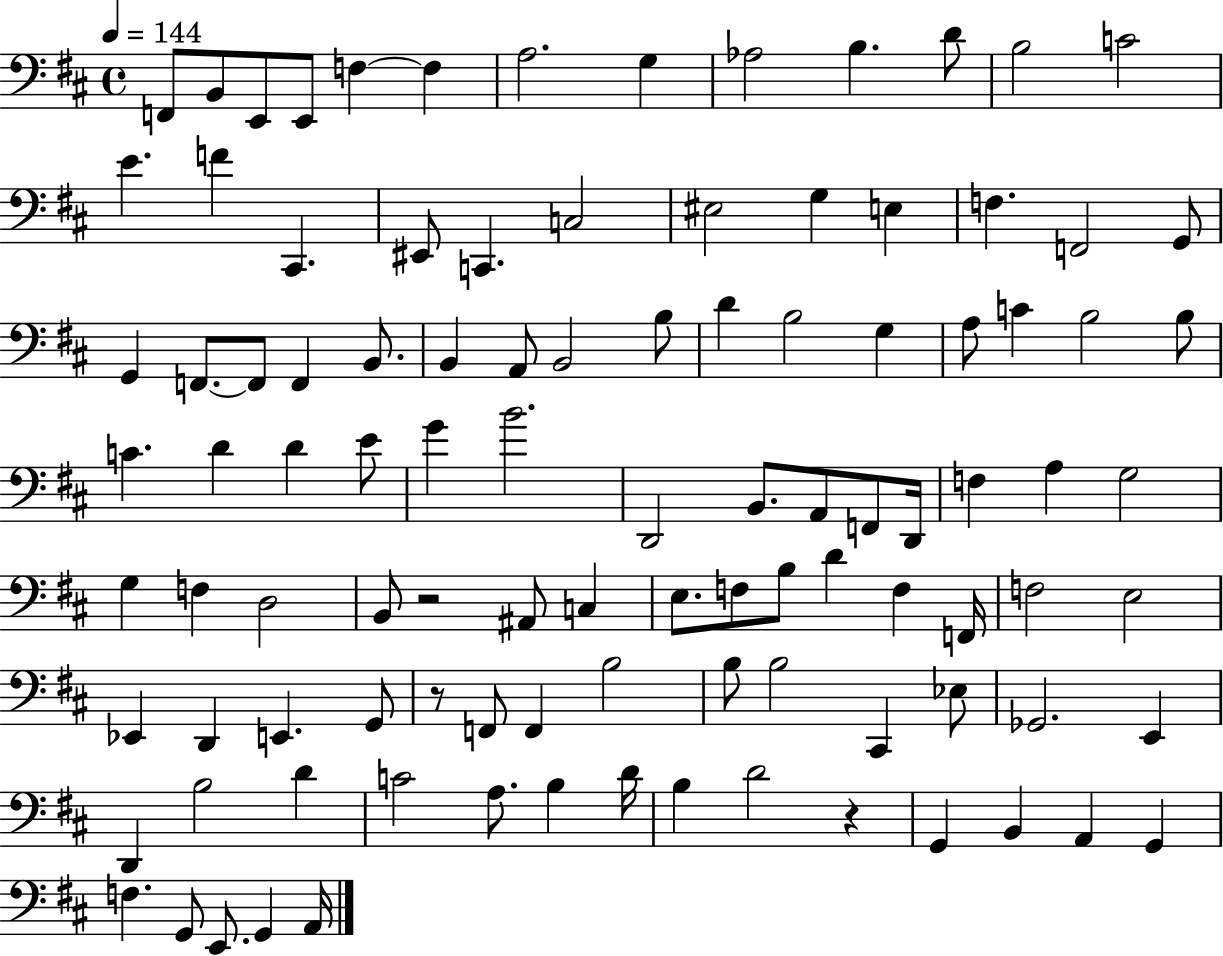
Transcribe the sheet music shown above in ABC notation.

X:1
T:
M:C
L:1/8
Q:1/4=144
K:D clef=bass
=F,, B,, E,, E,, =F,2- =F,2 | A,6 G,2 | _A,4 B,3 D | B,4 =C4 |
E3 =F2 C,,3 | ^E,, =C,,3 =C,4 | ^E,4 G,2 =E,2 | =F,3 =F,,4 G,, |
G,,2 =F,,3/2- =F,, =F,,2 B,,3/2 | B,,2 A,, B,,4 B, | D2 B,4 G,2 | A, =C2 B,4 B, |
=C3 D2 D2 E | G2 B6 | D,,4 B,,3/2 A,, =F,, D,,/2 | =F,2 A,2 G,4 |
G,2 =F,2 D,4 | B,, z4 ^A,, =C,2 | E,3/2 =F, B, D2 =F,2 =F,,/2 | =F,4 E,4 |
_E,,2 D,,2 =E,,3 G,, | z =F,, =F,,2 B,4 | B, B,4 C,,2 _E, | _G,,6 E,,2 |
D,,2 B,4 D2 | =C4 A,3/2 B,2 D/2 | B,2 D4 z2 | G,,2 B,,2 A,,2 G,,2 |
=F,3 G,, E,,3/2 G,,2 A,,/2 |]